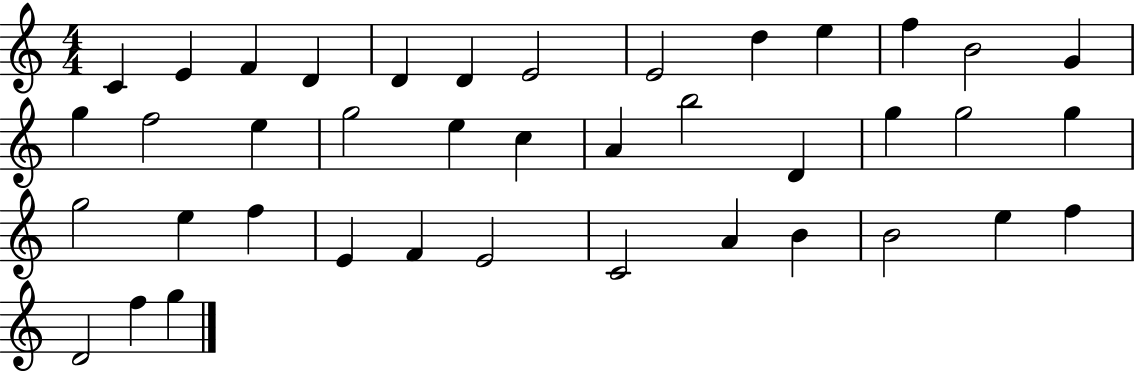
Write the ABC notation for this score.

X:1
T:
M:4/4
L:1/8
K:C
C2 E2 F2 D2 | D2 D2 E4 | E4 d2 e2 | f2 B4 G2 |
g2 f4 e2 | g4 e2 c2 | A2 b4 D2 | g2 g4 g2 |
g4 e2 f2 | E2 F2 E4 | C4 A2 B2 | B4 e2 f2 |
D4 f2 g2 |]